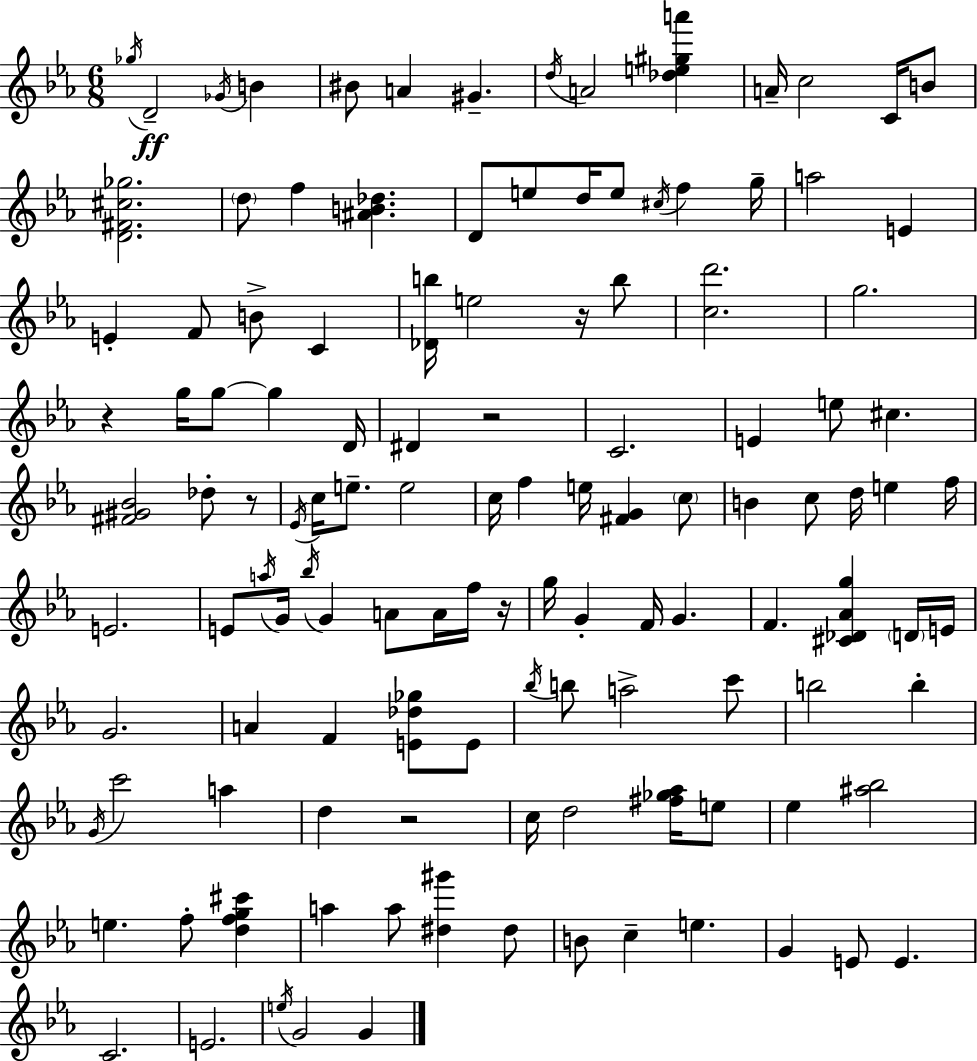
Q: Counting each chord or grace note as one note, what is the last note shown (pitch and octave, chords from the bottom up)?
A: G4